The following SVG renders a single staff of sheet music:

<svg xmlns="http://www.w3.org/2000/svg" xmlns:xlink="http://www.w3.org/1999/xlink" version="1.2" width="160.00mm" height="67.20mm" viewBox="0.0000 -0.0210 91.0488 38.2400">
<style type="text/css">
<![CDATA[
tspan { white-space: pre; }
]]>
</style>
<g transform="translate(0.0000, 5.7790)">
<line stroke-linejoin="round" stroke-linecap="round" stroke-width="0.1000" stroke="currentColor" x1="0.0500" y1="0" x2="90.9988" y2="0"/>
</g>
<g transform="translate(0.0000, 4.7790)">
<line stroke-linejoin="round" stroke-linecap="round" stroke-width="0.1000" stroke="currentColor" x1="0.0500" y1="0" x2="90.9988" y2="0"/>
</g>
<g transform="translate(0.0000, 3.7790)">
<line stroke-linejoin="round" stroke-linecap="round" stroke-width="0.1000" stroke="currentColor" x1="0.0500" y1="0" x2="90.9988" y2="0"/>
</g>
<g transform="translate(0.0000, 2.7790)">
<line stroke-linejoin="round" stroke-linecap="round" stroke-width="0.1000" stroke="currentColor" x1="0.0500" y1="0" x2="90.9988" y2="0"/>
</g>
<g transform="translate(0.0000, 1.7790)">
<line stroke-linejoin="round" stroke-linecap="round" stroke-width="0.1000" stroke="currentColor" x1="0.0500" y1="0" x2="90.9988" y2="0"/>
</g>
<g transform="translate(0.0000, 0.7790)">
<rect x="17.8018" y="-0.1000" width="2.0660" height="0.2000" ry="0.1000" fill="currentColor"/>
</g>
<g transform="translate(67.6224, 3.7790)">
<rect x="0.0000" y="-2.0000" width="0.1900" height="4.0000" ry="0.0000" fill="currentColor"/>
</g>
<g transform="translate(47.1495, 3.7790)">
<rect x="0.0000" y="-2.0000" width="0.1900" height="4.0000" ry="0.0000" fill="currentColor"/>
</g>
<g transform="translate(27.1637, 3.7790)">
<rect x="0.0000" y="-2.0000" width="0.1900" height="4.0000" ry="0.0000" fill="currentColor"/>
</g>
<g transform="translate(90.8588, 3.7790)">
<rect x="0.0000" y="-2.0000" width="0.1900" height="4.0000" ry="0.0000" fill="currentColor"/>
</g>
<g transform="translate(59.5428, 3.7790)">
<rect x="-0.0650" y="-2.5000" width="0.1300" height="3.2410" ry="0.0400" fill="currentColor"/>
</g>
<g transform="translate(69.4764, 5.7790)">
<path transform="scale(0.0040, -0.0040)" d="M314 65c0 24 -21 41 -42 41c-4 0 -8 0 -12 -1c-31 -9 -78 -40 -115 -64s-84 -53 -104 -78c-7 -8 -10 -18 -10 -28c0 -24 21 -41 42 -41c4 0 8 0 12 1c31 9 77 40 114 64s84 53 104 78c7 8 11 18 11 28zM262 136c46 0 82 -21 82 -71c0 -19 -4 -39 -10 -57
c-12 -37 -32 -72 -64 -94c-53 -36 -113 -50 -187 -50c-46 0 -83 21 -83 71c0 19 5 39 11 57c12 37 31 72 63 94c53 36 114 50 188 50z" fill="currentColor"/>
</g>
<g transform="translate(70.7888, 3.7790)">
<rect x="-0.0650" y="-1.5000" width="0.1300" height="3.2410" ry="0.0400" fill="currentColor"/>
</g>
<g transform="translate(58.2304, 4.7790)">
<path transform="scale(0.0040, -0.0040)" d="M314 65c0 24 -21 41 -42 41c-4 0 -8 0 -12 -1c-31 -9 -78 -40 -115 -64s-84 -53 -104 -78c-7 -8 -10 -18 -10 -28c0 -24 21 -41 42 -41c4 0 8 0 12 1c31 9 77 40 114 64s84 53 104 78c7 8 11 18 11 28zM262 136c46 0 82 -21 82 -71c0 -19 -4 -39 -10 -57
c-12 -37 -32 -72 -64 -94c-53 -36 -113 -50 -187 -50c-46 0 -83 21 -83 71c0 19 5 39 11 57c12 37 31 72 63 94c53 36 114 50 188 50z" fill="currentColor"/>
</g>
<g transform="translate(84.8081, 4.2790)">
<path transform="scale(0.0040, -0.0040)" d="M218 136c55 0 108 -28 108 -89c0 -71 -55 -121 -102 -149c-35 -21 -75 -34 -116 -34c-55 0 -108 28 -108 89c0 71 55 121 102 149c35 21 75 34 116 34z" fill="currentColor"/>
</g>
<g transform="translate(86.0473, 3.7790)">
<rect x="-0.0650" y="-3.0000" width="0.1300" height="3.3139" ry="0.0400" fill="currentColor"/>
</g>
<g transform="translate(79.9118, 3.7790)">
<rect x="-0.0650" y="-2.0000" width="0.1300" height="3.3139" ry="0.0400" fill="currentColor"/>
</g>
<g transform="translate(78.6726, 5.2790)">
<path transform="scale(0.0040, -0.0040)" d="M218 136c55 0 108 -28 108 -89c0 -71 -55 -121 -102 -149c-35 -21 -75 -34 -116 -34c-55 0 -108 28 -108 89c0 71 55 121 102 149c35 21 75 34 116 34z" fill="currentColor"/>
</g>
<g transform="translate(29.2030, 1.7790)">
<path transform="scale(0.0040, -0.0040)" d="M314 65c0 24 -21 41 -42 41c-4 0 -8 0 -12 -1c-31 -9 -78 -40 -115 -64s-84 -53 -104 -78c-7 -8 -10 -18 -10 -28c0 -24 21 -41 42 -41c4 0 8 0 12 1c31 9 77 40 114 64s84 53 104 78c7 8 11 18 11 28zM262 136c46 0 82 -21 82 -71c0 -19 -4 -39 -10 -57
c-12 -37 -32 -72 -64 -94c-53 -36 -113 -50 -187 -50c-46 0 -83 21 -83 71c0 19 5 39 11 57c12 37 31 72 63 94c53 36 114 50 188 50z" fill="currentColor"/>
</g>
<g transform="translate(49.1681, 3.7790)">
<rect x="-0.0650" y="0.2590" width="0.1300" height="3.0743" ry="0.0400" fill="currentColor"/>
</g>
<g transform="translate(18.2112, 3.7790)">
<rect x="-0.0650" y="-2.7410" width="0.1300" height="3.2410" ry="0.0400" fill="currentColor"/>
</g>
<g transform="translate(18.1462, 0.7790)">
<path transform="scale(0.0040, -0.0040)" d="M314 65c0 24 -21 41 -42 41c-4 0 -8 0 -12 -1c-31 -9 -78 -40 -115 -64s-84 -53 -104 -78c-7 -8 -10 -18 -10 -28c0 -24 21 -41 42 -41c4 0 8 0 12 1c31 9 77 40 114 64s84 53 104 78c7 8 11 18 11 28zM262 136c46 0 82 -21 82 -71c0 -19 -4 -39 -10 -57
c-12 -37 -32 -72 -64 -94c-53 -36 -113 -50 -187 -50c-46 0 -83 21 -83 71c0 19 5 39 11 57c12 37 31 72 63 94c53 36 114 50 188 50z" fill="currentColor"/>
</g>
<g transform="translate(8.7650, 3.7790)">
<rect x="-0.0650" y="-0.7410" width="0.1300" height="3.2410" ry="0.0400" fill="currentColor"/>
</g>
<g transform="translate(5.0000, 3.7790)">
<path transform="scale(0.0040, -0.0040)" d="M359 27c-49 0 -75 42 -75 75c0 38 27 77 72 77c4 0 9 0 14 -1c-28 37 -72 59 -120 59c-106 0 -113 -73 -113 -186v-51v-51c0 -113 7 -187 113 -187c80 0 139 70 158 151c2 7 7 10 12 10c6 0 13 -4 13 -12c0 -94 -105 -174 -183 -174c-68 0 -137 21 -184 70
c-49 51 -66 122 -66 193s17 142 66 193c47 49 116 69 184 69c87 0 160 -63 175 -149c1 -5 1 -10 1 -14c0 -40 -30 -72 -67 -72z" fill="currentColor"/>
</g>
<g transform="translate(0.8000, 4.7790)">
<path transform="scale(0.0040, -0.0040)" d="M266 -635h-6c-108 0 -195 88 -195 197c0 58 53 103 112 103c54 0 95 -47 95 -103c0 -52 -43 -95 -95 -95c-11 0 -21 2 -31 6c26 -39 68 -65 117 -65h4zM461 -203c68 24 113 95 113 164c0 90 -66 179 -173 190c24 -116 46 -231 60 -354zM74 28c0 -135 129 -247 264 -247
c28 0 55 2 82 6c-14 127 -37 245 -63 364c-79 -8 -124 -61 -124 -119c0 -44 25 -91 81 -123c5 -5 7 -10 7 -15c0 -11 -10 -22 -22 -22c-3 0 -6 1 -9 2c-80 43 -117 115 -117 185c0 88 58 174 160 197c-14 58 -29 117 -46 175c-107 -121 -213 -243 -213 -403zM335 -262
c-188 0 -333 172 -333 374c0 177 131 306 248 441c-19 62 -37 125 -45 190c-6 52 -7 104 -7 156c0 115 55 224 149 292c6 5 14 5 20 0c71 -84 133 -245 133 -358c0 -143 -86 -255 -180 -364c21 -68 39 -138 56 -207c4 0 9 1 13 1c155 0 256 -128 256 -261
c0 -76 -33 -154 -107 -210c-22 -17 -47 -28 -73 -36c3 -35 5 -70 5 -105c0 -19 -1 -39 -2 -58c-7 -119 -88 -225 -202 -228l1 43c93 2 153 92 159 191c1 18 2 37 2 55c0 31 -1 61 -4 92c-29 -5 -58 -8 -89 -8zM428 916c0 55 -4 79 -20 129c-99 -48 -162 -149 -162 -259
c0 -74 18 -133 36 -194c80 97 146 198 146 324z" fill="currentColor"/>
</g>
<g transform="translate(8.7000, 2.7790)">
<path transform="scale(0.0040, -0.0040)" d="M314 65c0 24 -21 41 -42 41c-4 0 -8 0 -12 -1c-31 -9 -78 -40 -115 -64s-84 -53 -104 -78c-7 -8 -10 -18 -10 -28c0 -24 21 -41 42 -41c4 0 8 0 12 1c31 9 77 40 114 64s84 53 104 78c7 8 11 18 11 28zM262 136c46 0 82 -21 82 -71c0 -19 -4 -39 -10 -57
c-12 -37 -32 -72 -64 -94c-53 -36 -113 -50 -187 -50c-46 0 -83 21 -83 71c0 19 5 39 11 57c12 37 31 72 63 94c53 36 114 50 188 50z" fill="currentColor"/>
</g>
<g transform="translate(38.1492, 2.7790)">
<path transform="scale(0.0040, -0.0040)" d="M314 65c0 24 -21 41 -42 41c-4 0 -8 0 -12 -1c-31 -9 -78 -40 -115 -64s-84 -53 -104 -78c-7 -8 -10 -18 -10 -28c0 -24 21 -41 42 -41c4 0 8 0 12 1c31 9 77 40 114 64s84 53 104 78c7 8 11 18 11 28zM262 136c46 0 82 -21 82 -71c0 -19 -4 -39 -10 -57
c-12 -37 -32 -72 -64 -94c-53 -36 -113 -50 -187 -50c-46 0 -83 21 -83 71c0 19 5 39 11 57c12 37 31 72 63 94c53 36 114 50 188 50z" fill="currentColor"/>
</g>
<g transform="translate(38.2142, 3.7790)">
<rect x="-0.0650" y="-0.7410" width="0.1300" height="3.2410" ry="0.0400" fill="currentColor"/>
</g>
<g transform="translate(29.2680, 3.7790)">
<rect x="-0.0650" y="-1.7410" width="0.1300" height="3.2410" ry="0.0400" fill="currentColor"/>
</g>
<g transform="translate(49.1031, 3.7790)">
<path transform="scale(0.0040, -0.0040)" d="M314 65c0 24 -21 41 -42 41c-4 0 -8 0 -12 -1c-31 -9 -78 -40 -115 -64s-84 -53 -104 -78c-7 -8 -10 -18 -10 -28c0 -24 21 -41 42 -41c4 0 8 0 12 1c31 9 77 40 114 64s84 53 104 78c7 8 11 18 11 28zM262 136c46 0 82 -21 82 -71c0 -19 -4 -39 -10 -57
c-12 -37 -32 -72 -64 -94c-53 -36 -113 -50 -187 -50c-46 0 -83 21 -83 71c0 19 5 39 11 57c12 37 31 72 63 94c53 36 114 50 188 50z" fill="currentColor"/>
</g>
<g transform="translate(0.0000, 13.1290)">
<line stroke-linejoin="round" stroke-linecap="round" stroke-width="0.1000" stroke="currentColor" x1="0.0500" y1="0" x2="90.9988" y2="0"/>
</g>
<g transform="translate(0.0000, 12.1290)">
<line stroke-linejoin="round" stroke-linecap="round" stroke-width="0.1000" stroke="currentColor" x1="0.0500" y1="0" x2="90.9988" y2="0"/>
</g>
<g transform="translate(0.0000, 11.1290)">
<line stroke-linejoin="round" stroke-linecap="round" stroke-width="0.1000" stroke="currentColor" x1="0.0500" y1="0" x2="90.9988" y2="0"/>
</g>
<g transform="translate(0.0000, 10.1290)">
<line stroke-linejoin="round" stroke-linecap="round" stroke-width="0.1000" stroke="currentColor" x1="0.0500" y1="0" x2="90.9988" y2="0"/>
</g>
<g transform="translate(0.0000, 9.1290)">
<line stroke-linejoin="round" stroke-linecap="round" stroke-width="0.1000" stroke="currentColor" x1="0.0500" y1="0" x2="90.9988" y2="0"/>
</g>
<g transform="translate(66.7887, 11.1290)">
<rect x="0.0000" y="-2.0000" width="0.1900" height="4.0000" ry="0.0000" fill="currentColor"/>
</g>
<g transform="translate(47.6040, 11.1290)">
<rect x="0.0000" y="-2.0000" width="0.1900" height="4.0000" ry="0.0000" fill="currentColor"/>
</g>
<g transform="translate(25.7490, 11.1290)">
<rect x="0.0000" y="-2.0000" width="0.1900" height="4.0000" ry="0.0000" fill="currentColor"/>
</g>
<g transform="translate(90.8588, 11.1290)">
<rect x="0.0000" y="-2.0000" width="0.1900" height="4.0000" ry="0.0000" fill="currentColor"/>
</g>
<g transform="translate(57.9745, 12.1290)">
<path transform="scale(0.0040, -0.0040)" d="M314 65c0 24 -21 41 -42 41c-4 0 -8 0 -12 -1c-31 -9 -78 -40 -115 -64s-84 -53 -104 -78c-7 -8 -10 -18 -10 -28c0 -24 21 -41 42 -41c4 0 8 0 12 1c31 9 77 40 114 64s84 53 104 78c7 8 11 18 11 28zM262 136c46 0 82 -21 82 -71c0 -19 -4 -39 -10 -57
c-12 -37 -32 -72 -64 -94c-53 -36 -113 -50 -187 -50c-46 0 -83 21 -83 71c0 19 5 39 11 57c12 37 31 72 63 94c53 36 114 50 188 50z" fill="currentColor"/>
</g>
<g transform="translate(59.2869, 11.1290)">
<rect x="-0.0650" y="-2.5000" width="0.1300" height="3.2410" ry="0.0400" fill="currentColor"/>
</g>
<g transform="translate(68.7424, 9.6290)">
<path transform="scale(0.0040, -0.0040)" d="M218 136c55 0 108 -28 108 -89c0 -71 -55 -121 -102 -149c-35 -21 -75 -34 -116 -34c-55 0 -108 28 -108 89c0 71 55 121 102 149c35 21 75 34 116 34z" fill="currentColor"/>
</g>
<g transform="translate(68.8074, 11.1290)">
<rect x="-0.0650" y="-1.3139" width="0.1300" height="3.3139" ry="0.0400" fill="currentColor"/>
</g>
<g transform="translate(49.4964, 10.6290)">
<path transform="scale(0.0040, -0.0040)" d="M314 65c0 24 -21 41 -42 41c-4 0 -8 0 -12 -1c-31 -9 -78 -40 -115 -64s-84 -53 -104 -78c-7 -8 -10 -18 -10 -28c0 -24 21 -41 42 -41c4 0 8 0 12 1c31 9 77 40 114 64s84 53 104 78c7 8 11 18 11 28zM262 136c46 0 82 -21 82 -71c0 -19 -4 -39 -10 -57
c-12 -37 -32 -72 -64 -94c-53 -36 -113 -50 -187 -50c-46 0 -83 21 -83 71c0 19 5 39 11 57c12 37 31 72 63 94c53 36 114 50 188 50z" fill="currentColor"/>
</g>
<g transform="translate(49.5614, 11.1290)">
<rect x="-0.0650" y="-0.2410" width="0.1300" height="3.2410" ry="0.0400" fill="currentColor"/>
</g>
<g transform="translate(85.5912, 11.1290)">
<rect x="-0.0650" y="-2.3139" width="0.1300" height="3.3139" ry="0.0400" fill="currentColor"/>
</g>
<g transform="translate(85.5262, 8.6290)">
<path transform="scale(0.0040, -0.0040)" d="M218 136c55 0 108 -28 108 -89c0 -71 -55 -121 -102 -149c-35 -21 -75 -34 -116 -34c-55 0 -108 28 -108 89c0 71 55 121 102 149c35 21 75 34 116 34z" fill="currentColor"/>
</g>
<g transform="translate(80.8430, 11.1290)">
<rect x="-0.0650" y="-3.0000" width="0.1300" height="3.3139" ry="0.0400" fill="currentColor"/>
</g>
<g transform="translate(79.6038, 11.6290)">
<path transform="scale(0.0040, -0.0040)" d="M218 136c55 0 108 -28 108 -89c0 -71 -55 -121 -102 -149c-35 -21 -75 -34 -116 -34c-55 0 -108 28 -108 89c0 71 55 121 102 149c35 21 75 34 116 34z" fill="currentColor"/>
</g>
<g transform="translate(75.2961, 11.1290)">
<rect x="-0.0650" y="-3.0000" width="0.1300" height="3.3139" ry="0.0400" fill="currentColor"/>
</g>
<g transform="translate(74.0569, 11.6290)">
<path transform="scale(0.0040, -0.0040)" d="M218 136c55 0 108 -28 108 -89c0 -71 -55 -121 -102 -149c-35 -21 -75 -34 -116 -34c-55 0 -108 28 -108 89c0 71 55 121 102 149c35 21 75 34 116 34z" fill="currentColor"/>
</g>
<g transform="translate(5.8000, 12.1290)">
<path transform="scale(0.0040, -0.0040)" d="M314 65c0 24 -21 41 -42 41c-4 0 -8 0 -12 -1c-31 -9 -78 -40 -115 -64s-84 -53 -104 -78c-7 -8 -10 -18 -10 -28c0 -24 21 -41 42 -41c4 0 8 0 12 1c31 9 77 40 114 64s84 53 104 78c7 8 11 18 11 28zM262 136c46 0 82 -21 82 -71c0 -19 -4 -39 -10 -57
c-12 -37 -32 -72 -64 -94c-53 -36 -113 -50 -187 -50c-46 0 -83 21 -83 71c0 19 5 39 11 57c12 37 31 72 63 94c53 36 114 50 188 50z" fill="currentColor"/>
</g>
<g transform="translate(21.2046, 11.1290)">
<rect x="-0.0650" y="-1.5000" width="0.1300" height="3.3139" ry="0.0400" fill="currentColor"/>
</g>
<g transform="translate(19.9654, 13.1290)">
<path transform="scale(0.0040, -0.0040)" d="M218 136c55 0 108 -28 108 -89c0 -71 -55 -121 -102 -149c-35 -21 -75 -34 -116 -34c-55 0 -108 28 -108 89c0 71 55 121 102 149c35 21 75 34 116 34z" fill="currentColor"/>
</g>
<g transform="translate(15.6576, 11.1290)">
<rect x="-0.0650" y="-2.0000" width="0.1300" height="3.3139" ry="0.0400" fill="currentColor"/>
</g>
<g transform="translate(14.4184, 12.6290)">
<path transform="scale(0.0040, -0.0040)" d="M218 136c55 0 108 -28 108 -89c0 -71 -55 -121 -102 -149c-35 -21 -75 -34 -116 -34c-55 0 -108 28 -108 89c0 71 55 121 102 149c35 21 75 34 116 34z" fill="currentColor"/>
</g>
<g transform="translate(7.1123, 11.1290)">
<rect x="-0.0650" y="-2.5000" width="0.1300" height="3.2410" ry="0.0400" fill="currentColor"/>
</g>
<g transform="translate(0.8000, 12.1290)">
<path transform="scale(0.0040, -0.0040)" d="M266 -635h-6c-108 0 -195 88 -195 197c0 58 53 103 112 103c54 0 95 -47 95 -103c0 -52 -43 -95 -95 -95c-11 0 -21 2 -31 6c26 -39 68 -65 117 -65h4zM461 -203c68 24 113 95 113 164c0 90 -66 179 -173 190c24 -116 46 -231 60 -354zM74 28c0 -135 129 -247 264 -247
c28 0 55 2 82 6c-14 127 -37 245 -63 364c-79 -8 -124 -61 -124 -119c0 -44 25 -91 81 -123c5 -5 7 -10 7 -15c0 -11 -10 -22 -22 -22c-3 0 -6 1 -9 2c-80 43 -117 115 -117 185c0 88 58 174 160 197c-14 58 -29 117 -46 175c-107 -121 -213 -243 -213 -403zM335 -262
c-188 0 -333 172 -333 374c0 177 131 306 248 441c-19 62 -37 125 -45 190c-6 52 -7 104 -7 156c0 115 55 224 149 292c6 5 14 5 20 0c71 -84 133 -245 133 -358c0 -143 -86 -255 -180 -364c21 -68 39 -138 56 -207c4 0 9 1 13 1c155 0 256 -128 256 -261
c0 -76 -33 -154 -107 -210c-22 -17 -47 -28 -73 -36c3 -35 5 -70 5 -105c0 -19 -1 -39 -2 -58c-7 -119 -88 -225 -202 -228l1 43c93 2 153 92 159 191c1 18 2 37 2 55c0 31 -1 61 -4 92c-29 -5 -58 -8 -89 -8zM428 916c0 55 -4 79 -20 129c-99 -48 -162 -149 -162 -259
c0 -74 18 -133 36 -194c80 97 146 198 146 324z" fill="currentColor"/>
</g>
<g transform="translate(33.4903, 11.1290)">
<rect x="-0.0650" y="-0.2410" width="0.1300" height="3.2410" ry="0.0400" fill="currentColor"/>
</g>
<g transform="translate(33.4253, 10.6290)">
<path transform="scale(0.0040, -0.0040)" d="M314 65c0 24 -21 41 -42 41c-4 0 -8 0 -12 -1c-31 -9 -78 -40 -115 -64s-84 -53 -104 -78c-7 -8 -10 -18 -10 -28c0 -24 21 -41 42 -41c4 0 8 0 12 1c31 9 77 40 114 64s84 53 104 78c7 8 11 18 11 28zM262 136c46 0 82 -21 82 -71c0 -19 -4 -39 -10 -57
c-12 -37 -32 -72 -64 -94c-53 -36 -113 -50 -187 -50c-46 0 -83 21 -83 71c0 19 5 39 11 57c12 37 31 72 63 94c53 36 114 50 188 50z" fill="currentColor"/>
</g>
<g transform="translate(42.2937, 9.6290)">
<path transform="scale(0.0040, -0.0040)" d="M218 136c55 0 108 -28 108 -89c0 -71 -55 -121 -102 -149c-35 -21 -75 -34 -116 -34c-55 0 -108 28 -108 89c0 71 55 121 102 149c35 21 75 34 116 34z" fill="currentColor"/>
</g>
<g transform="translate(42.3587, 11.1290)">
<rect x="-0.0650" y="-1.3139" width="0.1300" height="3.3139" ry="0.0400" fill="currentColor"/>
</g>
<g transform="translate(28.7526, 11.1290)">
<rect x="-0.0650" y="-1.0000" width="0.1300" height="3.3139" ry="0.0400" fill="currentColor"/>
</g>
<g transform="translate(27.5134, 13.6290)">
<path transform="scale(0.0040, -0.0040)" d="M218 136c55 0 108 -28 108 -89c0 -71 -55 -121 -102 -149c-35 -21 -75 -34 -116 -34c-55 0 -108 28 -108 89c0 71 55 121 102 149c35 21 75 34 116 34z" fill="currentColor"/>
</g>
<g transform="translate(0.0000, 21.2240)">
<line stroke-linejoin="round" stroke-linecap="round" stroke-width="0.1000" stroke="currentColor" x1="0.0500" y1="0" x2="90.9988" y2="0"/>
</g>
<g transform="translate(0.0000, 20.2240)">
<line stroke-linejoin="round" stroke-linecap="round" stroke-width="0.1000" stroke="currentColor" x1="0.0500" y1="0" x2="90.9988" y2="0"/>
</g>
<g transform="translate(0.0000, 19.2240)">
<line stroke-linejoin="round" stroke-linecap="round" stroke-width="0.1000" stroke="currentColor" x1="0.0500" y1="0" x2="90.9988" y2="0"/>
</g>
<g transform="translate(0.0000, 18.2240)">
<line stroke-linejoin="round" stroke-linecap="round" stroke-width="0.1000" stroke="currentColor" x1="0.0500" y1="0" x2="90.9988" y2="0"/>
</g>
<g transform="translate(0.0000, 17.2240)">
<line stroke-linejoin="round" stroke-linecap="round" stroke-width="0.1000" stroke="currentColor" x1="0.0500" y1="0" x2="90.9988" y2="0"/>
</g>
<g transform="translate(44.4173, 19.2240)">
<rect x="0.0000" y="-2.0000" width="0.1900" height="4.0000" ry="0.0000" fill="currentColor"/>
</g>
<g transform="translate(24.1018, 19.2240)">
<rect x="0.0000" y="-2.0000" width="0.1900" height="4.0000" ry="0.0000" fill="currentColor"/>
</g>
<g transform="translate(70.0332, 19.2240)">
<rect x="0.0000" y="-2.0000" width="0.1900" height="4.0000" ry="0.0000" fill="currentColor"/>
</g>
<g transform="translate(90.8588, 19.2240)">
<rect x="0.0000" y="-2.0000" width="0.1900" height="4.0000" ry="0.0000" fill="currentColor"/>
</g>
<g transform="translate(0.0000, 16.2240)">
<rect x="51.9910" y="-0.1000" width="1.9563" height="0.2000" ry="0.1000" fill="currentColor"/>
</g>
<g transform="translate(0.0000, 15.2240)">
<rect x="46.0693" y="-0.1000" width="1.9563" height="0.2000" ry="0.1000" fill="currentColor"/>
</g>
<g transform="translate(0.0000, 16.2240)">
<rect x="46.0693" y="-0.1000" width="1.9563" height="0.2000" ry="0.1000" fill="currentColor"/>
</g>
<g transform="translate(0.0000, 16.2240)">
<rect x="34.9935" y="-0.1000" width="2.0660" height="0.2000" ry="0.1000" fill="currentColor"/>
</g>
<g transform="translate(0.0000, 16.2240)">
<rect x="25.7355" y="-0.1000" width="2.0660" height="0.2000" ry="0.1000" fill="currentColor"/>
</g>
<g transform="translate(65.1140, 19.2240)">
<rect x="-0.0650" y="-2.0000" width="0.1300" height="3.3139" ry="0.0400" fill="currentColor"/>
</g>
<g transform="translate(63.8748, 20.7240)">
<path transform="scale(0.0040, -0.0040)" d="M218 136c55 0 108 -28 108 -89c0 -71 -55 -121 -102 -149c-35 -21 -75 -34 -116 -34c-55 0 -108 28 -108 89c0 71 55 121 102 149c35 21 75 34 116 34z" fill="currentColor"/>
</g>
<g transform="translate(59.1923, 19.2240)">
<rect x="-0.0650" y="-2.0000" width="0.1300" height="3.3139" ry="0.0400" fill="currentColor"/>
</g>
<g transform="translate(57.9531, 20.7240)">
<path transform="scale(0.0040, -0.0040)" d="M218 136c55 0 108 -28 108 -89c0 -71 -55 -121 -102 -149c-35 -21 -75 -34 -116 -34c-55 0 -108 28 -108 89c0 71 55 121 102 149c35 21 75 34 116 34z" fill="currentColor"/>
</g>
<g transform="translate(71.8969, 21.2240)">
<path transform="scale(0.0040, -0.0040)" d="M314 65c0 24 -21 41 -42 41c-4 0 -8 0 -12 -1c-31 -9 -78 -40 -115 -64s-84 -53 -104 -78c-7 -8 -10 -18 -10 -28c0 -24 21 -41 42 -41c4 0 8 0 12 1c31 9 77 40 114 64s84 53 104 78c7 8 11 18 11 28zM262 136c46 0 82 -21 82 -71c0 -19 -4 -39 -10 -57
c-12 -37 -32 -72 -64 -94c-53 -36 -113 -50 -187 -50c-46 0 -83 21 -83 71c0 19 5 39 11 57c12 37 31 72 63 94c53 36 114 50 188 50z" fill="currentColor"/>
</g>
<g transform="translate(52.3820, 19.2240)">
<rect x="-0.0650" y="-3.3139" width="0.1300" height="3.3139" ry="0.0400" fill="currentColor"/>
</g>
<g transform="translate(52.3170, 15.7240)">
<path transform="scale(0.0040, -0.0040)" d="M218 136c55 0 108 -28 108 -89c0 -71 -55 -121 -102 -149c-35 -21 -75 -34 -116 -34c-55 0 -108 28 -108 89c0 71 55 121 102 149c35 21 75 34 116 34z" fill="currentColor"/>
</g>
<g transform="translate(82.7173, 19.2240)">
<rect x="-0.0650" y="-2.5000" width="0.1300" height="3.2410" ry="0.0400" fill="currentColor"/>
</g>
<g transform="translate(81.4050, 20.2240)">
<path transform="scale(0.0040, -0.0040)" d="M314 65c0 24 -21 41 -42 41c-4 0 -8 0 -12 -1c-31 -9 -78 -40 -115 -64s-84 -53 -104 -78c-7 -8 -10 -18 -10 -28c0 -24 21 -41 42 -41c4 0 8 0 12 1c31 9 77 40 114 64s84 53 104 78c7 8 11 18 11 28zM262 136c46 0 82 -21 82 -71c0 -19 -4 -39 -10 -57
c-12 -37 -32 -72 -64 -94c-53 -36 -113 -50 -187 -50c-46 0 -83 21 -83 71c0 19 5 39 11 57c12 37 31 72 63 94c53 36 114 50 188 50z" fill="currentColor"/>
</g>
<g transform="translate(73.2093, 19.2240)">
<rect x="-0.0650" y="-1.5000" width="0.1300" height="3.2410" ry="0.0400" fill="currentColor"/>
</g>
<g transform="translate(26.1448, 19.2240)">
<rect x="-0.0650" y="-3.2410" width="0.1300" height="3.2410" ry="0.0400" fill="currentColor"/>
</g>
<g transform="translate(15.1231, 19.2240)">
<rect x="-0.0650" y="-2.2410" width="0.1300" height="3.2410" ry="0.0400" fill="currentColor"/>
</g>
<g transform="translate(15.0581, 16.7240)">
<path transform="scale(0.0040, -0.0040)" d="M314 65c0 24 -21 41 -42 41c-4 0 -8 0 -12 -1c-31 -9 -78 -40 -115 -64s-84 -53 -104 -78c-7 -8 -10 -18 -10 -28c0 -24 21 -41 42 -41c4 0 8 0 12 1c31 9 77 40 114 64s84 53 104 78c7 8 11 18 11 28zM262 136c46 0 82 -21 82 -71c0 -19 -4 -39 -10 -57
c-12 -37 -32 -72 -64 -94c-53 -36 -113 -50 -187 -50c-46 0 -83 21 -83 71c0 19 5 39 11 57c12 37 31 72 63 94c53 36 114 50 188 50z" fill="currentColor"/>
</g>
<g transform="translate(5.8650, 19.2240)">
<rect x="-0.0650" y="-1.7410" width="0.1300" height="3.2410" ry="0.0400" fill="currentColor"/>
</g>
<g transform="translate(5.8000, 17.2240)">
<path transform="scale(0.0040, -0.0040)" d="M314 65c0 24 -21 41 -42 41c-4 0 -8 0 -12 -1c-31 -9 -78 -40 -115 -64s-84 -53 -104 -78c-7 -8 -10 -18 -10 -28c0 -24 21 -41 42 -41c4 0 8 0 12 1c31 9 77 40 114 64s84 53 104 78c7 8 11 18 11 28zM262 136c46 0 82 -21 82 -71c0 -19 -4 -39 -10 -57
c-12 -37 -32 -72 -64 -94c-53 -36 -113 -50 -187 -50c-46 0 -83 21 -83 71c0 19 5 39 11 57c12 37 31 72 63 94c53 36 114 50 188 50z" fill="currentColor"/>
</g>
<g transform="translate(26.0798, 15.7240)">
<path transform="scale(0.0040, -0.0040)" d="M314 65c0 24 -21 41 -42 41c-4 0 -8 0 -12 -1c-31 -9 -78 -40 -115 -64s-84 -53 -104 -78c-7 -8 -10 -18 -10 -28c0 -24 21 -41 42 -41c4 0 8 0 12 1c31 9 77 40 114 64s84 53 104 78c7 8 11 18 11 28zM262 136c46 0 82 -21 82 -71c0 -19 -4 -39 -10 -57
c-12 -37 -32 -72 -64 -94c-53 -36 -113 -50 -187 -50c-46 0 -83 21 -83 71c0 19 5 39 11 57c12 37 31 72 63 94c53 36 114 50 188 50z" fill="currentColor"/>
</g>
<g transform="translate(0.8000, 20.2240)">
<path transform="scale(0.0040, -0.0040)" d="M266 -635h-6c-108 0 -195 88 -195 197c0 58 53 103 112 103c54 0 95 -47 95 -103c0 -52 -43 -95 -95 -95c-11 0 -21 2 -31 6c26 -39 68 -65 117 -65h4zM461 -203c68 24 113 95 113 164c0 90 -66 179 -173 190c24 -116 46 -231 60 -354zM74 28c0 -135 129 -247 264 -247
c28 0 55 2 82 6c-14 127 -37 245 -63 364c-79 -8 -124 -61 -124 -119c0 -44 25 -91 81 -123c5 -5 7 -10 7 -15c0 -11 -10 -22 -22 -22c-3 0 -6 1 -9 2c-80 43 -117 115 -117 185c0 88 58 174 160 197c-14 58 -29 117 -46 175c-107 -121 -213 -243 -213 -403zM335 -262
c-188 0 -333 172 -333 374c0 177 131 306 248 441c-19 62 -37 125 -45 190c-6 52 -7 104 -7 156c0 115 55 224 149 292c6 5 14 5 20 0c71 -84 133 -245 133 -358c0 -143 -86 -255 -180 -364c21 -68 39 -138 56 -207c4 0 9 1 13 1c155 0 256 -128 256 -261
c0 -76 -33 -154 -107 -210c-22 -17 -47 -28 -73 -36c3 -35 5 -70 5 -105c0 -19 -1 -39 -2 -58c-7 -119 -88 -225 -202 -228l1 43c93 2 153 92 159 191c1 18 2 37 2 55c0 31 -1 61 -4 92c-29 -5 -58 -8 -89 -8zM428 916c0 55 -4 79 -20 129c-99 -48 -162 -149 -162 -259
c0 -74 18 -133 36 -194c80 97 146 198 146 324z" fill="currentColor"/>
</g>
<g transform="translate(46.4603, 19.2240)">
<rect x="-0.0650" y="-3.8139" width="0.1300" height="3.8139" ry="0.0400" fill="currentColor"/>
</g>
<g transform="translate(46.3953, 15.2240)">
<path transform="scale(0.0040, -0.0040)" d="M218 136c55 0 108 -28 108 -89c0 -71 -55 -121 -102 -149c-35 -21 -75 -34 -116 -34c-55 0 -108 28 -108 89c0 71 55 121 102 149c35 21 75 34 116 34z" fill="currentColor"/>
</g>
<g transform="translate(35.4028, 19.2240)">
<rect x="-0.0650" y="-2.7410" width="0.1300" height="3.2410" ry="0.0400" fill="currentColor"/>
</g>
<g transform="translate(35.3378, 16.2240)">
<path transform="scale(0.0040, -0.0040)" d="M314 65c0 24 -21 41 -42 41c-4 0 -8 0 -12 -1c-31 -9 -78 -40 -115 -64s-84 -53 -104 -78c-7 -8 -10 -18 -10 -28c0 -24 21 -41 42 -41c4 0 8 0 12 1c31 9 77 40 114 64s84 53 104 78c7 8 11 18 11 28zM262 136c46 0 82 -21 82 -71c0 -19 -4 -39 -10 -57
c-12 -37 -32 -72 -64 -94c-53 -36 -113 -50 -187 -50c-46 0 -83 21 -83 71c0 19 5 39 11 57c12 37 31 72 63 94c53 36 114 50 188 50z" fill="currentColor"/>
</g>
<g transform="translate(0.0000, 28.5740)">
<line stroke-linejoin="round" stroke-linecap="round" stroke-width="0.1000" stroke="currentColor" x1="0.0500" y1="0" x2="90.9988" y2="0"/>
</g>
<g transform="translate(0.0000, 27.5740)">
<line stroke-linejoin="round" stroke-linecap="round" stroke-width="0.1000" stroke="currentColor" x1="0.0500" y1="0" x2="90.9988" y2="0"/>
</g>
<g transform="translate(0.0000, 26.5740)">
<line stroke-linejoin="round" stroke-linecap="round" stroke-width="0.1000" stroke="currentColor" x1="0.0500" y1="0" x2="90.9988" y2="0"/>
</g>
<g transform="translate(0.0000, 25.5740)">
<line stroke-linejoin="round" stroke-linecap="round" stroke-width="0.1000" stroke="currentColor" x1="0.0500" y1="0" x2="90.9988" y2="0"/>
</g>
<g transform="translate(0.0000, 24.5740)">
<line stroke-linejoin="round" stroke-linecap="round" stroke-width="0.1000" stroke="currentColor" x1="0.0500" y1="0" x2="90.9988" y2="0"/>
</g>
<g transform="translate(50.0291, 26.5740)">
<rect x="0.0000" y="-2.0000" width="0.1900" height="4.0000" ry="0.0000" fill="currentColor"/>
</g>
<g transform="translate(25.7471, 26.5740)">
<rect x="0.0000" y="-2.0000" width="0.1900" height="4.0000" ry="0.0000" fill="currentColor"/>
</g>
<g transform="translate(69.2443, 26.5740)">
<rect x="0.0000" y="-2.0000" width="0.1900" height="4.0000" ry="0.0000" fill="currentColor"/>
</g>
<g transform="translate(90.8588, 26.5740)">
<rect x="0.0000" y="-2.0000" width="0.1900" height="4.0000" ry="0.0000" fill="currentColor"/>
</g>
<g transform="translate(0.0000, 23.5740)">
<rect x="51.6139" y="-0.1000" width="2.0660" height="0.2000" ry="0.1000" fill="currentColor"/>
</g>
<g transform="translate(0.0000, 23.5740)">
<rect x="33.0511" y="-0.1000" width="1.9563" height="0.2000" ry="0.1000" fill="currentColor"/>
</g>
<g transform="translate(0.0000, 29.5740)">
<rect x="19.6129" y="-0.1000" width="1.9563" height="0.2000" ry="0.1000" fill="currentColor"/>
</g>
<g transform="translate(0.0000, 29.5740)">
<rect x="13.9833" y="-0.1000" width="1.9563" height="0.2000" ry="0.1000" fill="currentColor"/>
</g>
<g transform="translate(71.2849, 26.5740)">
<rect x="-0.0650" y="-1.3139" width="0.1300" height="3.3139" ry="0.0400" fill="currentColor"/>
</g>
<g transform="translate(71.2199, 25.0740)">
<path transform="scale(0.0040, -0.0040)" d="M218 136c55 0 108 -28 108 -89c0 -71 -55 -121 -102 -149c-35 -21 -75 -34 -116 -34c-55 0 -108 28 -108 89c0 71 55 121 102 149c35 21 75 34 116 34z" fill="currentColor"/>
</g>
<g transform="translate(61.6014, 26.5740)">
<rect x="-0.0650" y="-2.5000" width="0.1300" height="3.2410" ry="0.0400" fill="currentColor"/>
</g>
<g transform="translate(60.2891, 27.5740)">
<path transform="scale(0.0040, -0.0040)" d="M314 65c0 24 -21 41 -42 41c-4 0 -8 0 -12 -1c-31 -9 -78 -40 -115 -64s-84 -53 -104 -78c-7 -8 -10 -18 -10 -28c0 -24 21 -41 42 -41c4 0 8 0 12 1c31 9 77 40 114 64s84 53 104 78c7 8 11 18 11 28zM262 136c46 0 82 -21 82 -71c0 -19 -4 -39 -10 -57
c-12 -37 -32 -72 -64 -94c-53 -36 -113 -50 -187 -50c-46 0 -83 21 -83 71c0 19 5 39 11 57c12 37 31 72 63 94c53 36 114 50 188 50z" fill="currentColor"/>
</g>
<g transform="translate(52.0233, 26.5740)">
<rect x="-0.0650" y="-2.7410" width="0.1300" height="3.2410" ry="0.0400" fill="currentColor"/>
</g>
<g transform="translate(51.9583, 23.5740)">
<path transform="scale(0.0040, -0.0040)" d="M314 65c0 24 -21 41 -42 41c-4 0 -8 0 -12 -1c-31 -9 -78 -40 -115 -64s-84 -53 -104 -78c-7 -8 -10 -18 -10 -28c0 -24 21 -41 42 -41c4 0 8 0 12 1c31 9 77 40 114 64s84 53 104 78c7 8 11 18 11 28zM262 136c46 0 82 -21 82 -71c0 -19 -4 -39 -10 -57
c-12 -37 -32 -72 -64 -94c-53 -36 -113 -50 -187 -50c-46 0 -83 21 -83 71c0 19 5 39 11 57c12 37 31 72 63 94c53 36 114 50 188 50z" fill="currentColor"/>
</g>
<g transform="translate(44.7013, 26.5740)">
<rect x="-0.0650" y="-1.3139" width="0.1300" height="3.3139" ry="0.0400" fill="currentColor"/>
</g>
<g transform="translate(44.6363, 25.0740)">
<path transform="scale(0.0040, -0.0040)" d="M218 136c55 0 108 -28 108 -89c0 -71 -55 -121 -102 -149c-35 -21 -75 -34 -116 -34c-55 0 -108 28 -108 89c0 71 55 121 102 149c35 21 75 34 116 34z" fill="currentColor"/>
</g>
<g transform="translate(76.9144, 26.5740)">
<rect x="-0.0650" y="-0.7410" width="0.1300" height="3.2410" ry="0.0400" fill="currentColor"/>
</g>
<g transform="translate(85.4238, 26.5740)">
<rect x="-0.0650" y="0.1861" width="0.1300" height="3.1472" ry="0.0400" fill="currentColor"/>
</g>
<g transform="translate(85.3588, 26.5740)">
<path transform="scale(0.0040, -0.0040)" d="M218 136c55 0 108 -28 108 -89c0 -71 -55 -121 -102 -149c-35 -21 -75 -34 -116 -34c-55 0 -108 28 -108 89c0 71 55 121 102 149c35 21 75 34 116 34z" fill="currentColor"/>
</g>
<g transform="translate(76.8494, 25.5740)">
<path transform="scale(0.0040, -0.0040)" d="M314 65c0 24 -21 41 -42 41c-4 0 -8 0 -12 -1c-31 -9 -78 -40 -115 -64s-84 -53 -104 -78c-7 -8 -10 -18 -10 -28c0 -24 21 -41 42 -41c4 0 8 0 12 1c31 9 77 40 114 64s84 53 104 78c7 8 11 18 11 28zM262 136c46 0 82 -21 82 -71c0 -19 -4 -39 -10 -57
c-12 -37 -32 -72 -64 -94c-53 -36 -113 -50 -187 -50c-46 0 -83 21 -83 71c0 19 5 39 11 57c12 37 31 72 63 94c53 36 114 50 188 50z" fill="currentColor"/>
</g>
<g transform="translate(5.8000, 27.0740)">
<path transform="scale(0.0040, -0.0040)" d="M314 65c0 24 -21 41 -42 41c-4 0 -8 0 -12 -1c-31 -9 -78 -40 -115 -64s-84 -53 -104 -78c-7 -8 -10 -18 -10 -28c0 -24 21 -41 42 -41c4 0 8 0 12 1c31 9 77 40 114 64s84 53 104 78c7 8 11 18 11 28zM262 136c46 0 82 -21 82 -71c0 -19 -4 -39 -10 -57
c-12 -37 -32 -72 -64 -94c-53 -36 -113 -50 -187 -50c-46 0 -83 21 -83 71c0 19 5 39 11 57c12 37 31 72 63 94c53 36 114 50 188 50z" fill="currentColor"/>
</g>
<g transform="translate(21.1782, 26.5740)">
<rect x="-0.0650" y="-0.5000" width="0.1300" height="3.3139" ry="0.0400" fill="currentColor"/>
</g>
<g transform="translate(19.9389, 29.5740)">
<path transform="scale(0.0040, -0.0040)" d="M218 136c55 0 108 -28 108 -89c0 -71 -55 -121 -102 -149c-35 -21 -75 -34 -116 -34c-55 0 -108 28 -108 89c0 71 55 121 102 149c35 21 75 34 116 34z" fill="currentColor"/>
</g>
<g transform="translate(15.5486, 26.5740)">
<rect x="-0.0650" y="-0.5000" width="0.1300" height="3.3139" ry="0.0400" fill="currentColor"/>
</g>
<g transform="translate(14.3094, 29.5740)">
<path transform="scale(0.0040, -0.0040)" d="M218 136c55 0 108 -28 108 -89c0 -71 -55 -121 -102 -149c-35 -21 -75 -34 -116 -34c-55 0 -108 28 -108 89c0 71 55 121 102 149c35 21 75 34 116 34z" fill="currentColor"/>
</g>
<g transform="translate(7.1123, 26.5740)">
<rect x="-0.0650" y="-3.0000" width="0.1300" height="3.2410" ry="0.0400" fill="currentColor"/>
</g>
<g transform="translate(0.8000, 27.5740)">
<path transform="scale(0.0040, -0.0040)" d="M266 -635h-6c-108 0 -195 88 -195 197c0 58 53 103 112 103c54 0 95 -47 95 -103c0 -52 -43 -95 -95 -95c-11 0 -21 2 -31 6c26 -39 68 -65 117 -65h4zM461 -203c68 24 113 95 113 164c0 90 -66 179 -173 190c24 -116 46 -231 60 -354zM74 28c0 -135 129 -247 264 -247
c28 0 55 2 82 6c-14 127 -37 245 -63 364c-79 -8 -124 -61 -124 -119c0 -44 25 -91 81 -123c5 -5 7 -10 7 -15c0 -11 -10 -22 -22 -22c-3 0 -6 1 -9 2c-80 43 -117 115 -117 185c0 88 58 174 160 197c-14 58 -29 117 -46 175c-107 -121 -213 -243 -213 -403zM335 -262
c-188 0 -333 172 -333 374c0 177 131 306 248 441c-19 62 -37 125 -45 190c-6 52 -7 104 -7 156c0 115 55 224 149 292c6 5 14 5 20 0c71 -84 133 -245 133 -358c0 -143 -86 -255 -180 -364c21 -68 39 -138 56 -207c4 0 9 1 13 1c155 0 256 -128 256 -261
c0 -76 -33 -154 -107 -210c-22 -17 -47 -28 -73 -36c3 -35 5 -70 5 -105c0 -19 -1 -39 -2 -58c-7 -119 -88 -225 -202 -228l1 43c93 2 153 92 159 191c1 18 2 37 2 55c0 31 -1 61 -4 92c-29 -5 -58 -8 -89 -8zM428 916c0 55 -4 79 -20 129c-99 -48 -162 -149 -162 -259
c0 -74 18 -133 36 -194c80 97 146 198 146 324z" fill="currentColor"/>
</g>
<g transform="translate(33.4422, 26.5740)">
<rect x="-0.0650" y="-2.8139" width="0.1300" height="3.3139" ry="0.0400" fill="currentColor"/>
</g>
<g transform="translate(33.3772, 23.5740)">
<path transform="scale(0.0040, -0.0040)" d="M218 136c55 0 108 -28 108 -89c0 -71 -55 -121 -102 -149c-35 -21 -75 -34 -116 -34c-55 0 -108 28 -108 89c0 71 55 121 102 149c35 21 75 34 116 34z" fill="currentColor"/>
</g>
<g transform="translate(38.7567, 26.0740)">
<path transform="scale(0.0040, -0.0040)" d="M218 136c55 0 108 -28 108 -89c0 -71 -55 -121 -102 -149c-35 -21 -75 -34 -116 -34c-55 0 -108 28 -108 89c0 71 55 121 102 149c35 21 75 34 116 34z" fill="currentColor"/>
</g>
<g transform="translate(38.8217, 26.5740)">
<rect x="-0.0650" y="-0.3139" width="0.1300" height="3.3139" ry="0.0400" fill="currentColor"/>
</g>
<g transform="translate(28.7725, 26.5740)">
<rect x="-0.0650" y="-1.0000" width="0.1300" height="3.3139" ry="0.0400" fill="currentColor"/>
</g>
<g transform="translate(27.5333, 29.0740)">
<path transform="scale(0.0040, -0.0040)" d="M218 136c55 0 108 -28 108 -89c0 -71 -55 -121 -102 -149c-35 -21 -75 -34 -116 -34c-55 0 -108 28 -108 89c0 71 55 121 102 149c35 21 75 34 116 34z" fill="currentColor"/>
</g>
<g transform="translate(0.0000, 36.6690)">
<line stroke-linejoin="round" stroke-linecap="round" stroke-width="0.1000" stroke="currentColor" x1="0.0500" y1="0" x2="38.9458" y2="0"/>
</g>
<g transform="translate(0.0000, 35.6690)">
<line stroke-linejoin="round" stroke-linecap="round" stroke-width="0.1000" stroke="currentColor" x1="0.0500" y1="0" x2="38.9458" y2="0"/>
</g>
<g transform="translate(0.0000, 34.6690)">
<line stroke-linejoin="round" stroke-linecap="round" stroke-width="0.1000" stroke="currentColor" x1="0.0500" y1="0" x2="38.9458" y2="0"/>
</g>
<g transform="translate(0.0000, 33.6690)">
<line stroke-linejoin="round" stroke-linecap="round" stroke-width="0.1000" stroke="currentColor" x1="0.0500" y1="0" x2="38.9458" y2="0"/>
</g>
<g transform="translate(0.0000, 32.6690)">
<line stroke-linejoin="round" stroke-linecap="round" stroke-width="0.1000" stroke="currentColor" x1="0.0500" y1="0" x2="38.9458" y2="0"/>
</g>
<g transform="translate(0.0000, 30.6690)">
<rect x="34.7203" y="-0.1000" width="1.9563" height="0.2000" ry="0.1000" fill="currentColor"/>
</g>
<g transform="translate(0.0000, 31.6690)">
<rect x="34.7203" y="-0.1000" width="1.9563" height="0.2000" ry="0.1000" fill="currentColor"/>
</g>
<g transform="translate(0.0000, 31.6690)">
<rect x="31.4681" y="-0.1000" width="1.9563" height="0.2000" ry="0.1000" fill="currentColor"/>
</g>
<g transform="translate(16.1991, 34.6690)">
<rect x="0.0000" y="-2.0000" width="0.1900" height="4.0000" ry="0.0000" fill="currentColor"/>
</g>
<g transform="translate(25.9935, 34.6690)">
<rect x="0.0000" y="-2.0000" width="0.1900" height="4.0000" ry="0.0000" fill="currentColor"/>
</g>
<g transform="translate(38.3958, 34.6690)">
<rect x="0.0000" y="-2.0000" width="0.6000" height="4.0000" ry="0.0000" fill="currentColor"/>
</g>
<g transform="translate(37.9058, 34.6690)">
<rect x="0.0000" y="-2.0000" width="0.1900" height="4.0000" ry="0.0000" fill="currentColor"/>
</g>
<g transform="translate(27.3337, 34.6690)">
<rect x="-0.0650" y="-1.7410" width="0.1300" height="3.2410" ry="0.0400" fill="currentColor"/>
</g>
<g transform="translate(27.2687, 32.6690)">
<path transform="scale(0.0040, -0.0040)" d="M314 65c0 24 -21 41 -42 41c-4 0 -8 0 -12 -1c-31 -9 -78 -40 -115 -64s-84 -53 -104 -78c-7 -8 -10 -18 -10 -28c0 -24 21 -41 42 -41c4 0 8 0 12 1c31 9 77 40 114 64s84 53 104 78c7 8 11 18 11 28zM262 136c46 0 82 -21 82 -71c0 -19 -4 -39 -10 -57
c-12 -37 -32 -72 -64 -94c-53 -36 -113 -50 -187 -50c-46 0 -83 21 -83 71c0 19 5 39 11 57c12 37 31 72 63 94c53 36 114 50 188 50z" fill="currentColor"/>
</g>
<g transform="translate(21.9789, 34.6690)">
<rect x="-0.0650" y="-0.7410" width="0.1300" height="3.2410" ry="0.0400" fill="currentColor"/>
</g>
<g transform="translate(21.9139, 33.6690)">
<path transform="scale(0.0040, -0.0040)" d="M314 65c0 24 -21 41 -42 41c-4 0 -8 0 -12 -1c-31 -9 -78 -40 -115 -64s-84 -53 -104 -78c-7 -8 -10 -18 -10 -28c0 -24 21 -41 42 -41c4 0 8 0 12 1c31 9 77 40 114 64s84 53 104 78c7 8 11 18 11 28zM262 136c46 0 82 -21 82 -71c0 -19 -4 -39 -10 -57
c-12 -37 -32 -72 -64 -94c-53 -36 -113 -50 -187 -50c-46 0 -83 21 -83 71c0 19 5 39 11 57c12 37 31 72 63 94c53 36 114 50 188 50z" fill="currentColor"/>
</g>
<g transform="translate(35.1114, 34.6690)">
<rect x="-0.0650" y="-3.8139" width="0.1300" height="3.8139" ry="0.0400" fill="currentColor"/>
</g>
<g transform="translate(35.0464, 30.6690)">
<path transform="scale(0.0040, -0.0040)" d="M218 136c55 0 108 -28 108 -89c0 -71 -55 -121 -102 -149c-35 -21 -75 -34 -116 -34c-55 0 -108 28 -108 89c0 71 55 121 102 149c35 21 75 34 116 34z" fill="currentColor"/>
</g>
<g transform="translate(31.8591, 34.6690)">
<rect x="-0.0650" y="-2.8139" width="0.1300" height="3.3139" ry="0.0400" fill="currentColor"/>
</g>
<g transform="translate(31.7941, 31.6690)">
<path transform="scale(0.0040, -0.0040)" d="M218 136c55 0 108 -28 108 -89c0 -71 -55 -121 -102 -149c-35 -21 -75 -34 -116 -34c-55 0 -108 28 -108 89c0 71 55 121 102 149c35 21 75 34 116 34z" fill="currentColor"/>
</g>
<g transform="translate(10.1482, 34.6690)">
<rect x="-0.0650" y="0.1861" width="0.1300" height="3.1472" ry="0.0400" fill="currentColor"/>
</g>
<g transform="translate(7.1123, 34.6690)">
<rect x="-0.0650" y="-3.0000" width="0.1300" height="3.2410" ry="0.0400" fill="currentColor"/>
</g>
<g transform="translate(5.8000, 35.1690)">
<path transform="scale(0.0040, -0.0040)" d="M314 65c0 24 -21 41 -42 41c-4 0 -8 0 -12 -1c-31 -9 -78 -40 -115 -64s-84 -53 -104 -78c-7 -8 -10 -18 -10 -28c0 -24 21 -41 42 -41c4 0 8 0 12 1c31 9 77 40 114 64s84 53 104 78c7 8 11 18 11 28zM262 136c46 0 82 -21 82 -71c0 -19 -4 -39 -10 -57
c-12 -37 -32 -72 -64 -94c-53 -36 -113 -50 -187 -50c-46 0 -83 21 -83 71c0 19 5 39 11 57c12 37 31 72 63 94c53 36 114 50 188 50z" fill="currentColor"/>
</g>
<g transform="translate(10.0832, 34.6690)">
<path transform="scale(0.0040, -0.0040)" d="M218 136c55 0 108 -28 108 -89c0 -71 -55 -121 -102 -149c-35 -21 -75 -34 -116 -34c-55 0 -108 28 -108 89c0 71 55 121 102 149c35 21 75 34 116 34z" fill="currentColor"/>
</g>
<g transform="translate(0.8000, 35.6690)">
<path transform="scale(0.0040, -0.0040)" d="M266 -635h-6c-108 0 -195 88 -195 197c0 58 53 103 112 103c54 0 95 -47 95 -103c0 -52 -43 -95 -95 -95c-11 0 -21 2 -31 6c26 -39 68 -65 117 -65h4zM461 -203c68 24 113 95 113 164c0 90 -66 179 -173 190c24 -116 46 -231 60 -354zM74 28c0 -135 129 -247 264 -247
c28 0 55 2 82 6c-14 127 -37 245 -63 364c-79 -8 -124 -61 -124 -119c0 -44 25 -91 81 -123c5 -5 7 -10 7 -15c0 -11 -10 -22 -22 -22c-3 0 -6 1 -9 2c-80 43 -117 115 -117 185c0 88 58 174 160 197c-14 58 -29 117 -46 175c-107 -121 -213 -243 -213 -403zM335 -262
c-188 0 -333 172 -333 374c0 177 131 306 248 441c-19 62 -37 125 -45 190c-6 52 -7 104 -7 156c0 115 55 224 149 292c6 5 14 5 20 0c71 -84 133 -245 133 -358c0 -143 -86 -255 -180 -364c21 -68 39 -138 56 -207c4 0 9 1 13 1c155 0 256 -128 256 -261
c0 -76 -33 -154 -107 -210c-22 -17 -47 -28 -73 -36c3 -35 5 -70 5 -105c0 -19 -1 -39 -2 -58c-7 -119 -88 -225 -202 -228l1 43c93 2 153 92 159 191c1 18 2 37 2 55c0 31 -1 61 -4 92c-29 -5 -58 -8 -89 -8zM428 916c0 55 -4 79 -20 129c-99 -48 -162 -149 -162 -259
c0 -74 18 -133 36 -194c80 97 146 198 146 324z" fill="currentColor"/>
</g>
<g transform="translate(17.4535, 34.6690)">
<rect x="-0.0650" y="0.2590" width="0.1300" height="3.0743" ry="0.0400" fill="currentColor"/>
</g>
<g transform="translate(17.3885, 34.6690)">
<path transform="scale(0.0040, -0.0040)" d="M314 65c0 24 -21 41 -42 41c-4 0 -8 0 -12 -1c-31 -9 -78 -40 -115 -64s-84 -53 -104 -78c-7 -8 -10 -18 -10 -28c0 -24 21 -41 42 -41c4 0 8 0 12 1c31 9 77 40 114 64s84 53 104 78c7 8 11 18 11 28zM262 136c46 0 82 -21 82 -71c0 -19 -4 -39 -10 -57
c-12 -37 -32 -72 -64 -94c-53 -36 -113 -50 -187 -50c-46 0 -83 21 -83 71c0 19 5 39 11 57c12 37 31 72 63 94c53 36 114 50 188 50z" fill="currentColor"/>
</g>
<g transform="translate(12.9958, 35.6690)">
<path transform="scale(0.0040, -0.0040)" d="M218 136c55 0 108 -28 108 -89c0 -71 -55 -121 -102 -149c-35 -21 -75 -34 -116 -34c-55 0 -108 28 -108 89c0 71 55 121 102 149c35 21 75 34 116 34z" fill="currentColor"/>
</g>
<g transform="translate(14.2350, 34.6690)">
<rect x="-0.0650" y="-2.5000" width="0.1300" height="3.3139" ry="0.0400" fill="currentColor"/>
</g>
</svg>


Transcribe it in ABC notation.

X:1
T:
M:C
L:1/8
K:C
d4 a4 | f4 d4 | B4 G4 | E4 F2 A2 |
G4 F2 E2 | D2 c4 e2 | c4 G4 | e2 A2 A2 g2 |
f4 g4 | b4 a4 | c'2 b2 F2 F2 | E4 G4 |
A4 C2 C2 | D2 a2 c2 e2 | a4 G4 | e2 d4 B2 |
A4 B2 G2 | B4 d4 | f4 a2 c'2 |]